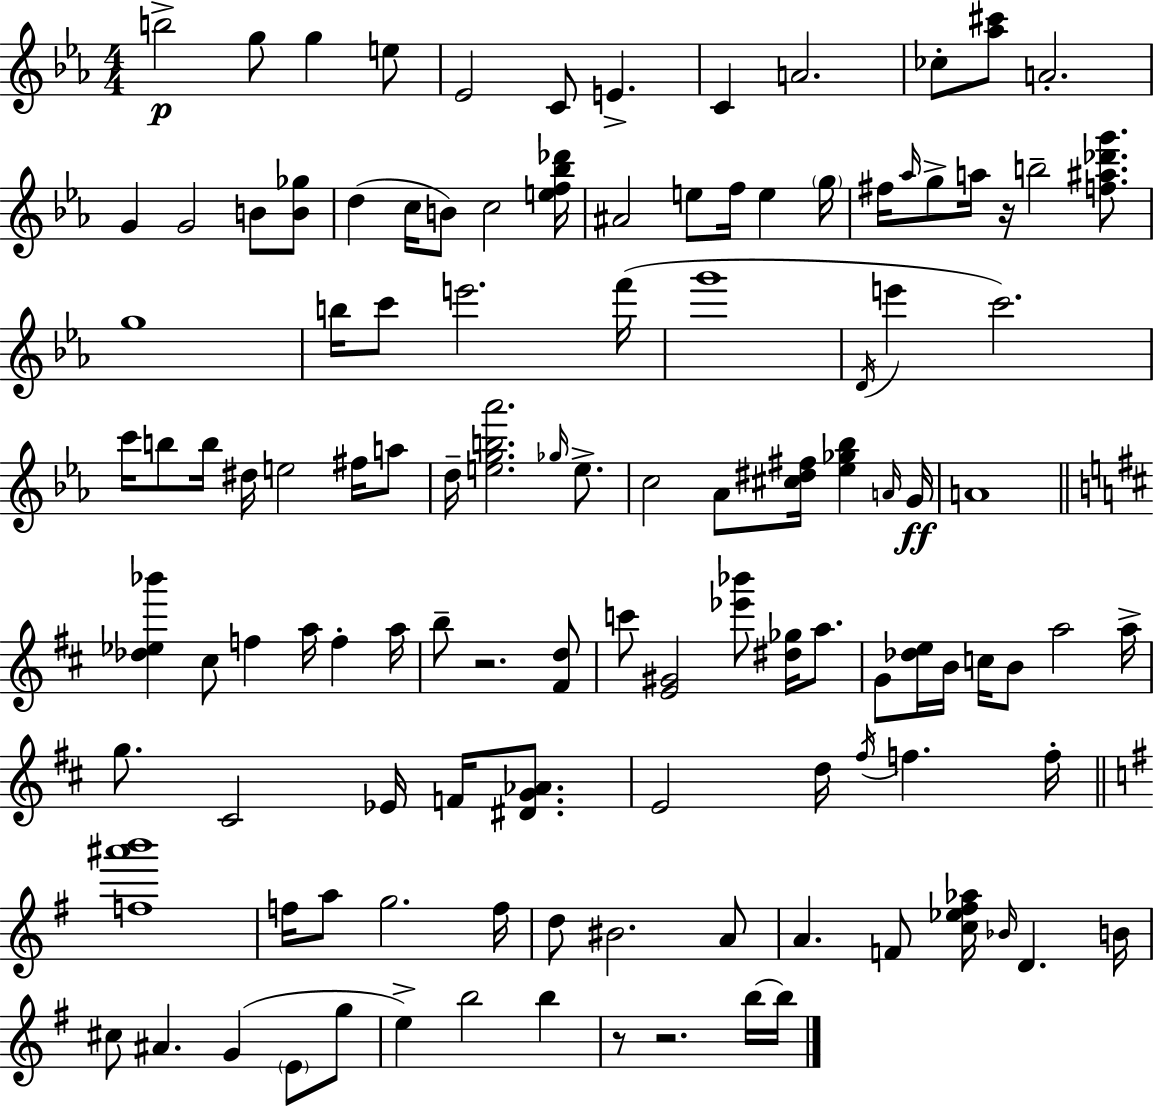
{
  \clef treble
  \numericTimeSignature
  \time 4/4
  \key c \minor
  b''2->\p g''8 g''4 e''8 | ees'2 c'8 e'4.-> | c'4 a'2. | ces''8-. <aes'' cis'''>8 a'2.-. | \break g'4 g'2 b'8 <b' ges''>8 | d''4( c''16 b'8) c''2 <e'' f'' bes'' des'''>16 | ais'2 e''8 f''16 e''4 \parenthesize g''16 | fis''16 \grace { aes''16 } g''8-> a''16 r16 b''2-- <f'' ais'' des''' g'''>8. | \break g''1 | b''16 c'''8 e'''2. f'''16( | g'''1 | \acciaccatura { d'16 } e'''4 c'''2.) | \break c'''16 b''8 b''16 dis''16 e''2 fis''16 a''8 | d''16-- <e'' g'' b'' aes'''>2. \grace { ges''16 } e''8.-> | c''2 aes'8 <cis'' dis'' fis''>16 <ees'' ges'' bes''>4 \grace { a'16 } g'16\ff | a'1 | \break \bar "||" \break \key b \minor <des'' ees'' bes'''>4 cis''8 f''4 a''16 f''4-. a''16 | b''8-- r2. <fis' d''>8 | c'''8 <e' gis'>2 <ees''' bes'''>8 <dis'' ges''>16 a''8. | g'8 <des'' e''>16 b'16 c''16 b'8 a''2 a''16-> | \break g''8. cis'2 ees'16 f'16 <dis' g' aes'>8. | e'2 d''16 \acciaccatura { fis''16 } f''4. f''16-. | \bar "||" \break \key g \major <f'' ais''' b'''>1 | f''16 a''8 g''2. f''16 | d''8 bis'2. a'8 | a'4. f'8 <c'' ees'' fis'' aes''>16 \grace { bes'16 } d'4. b'16 | \break cis''8 ais'4. g'4( \parenthesize e'8 g''8 | e''4->) b''2 b''4 | r8 r2. b''16~ b''16 | \bar "|."
}